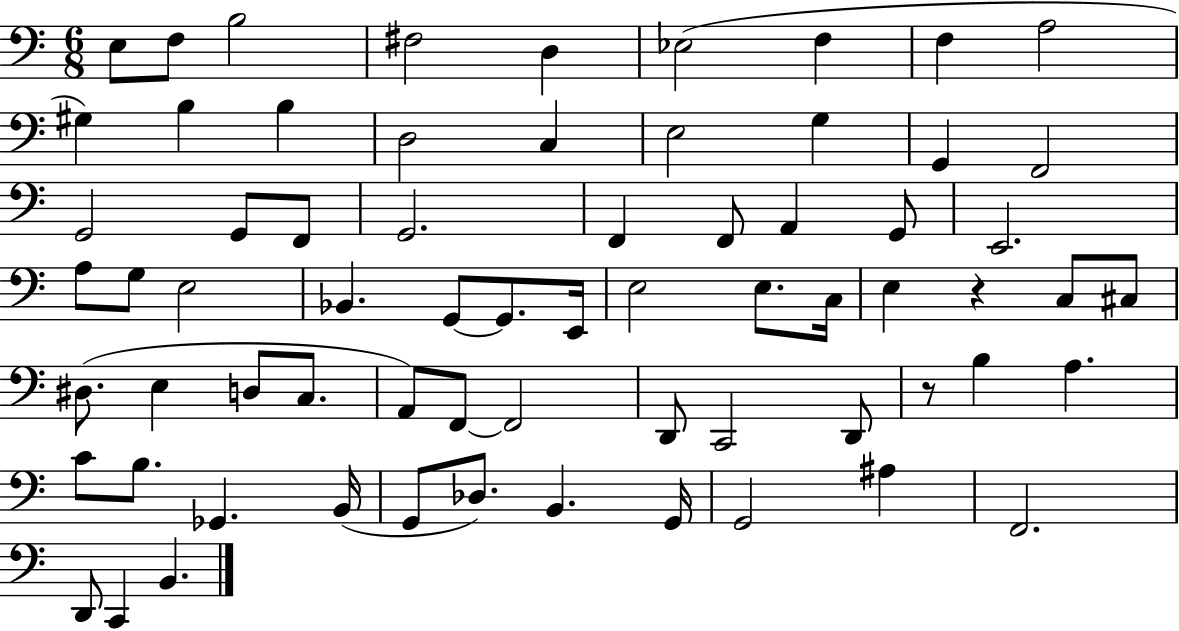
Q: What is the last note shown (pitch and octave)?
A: B2